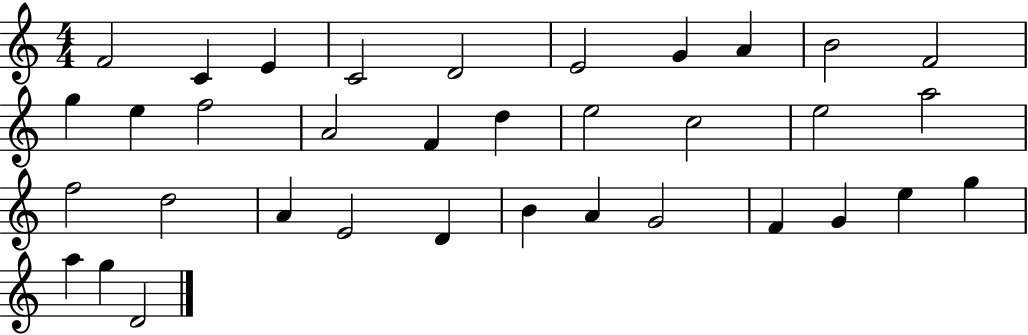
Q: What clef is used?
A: treble